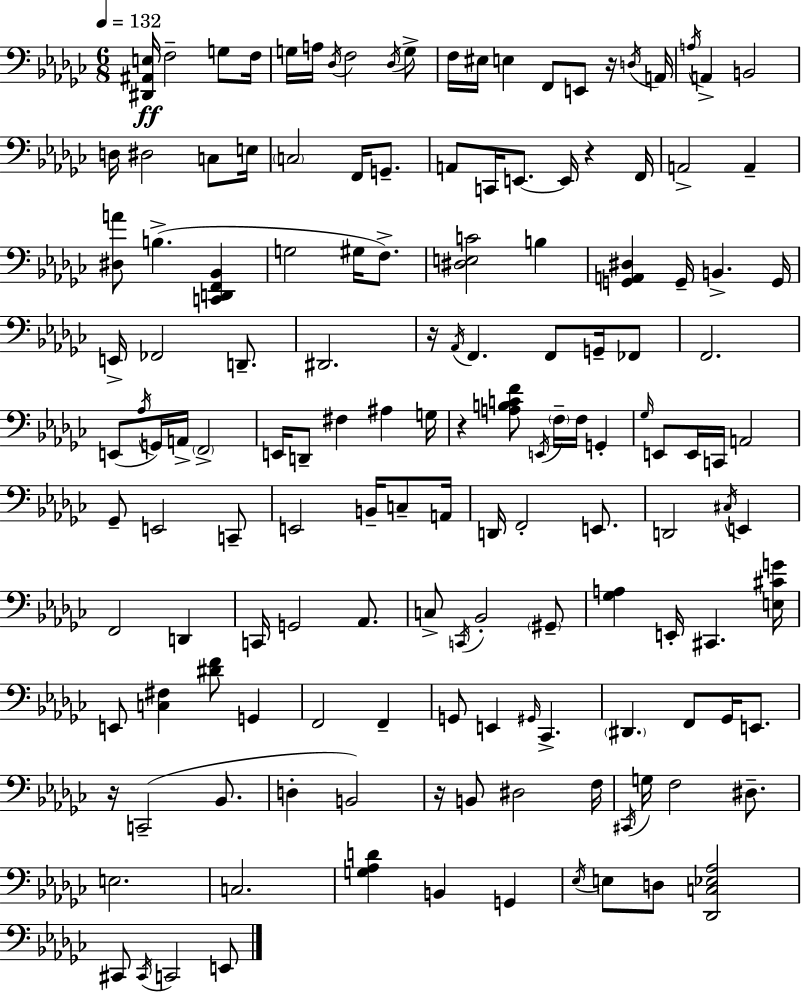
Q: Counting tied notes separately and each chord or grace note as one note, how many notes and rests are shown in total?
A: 146